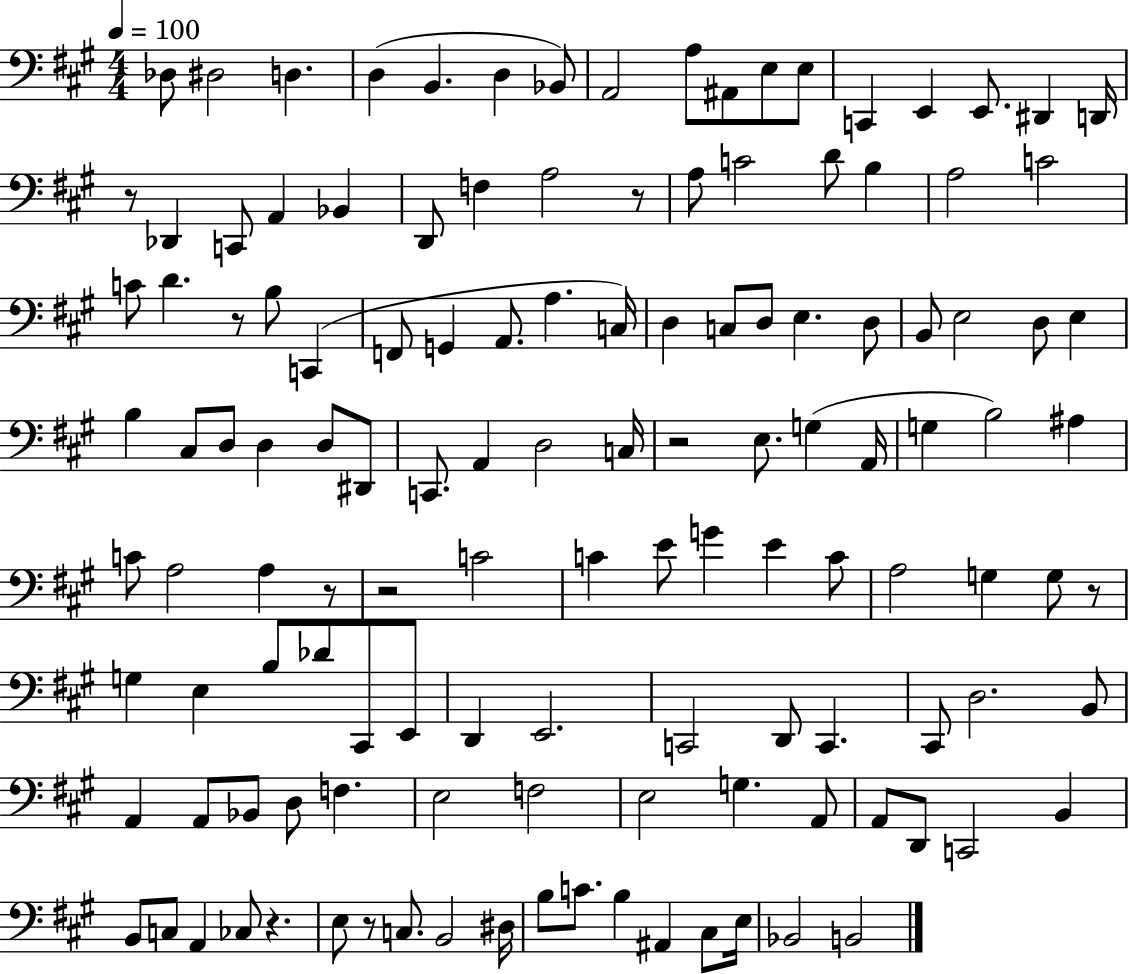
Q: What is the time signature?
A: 4/4